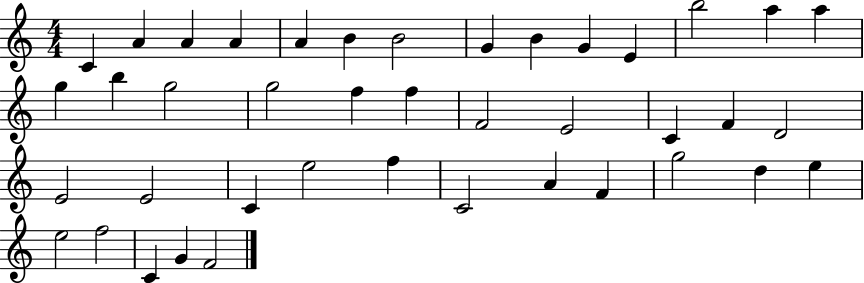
X:1
T:
M:4/4
L:1/8
K:C
C2 A2 A2 A2 | A2 B2 B4 | G2 B2 G2 E2 | b4 a2 a2 |
g2 b2 g4 | g4 f2 f2 | F4 E4 | C2 F2 D4 |
E4 E4 | C2 e4 f2 | C4 A2 F2 | g4 d2 e2 |
e4 f4 | C2 G2 F4 |]